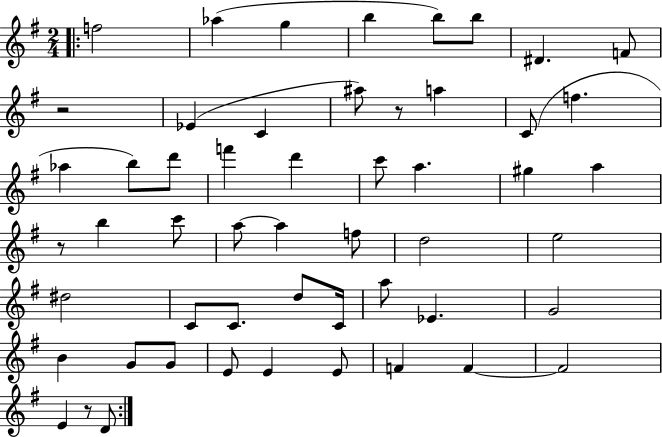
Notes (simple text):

F5/h Ab5/q G5/q B5/q B5/e B5/e D#4/q. F4/e R/h Eb4/q C4/q A#5/e R/e A5/q C4/e F5/q. Ab5/q B5/e D6/e F6/q D6/q C6/e A5/q. G#5/q A5/q R/e B5/q C6/e A5/e A5/q F5/e D5/h E5/h D#5/h C4/e C4/e. D5/e C4/s A5/e Eb4/q. G4/h B4/q G4/e G4/e E4/e E4/q E4/e F4/q F4/q F4/h E4/q R/e D4/e